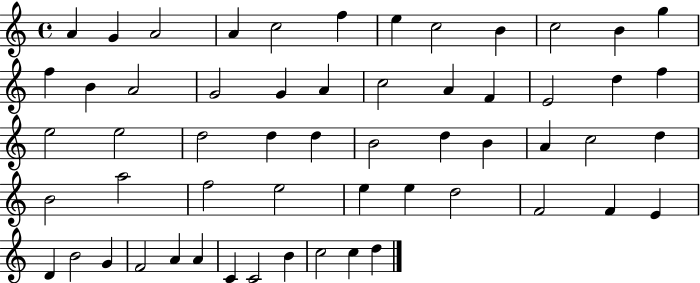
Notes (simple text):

A4/q G4/q A4/h A4/q C5/h F5/q E5/q C5/h B4/q C5/h B4/q G5/q F5/q B4/q A4/h G4/h G4/q A4/q C5/h A4/q F4/q E4/h D5/q F5/q E5/h E5/h D5/h D5/q D5/q B4/h D5/q B4/q A4/q C5/h D5/q B4/h A5/h F5/h E5/h E5/q E5/q D5/h F4/h F4/q E4/q D4/q B4/h G4/q F4/h A4/q A4/q C4/q C4/h B4/q C5/h C5/q D5/q